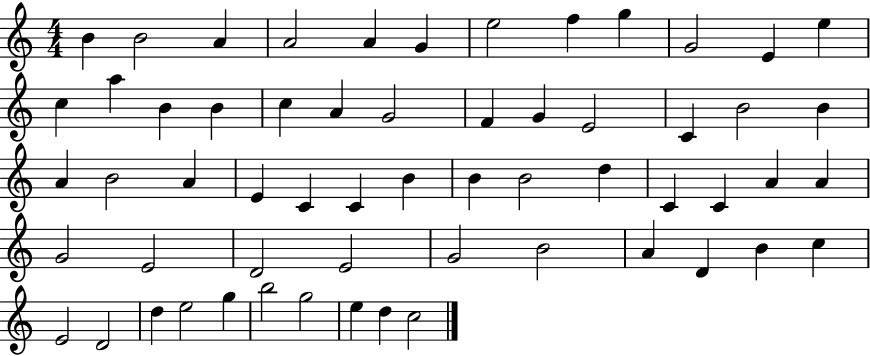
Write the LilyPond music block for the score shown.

{
  \clef treble
  \numericTimeSignature
  \time 4/4
  \key c \major
  b'4 b'2 a'4 | a'2 a'4 g'4 | e''2 f''4 g''4 | g'2 e'4 e''4 | \break c''4 a''4 b'4 b'4 | c''4 a'4 g'2 | f'4 g'4 e'2 | c'4 b'2 b'4 | \break a'4 b'2 a'4 | e'4 c'4 c'4 b'4 | b'4 b'2 d''4 | c'4 c'4 a'4 a'4 | \break g'2 e'2 | d'2 e'2 | g'2 b'2 | a'4 d'4 b'4 c''4 | \break e'2 d'2 | d''4 e''2 g''4 | b''2 g''2 | e''4 d''4 c''2 | \break \bar "|."
}